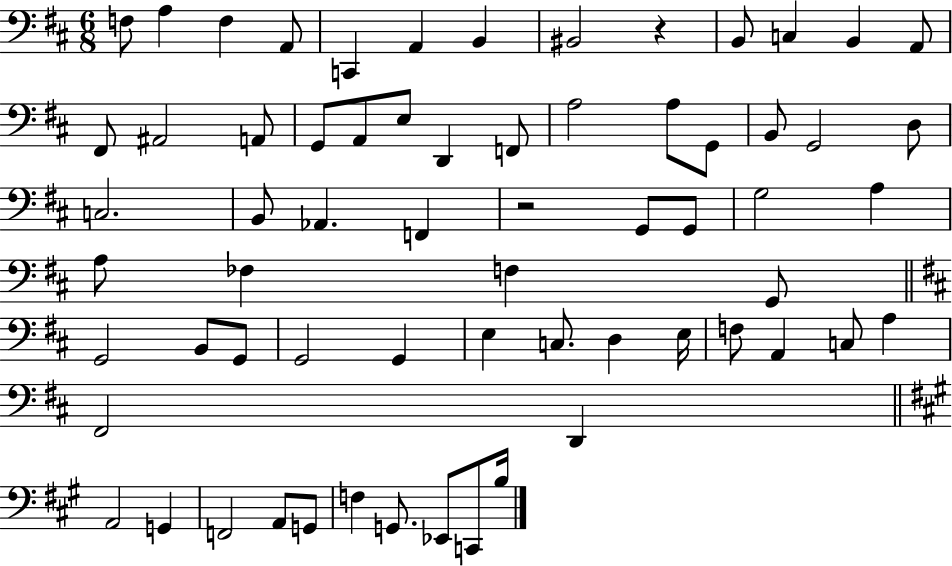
X:1
T:
M:6/8
L:1/8
K:D clef=bass
=F, A,2 =F,2 A,, | =C,,2 A,,2 B,,2 | ^B,,4 z2 | B,, =C,2 B,,2 A,, |
F,, ^A,,4 =A,, | G,, A,, E, D,,2 =F,, | A,4 A, G,, | B,, G,,4 D, |
=C,6 | B,, _A,,3 =F,,2 | z4 G,, G,, | G,4 A,2 |
A, _F,2 =F,2 G,, ||
K:D clef=bass
G,,4 B,, G,, | G,,4 G,,2 | E,2 =C,3/2 D,2 E,/2 | =F, A,,2 =C, A,2 |
F,,4 D,,2 ||
K:A clef=bass
A,,4 =G,,2 | =F,,4 A,, =G,, | =F,2 =G,,3/2 _E,, =C,, B,/2 |]